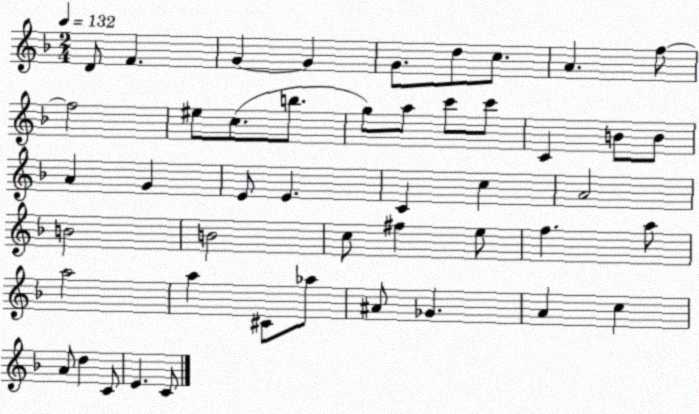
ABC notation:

X:1
T:
M:2/4
L:1/8
Q:1/4=132
K:F
D F3 | G2- G2 | G3/2 d c3/2 | A3 f- |
f4 | ^e (c3/2 =b3/2 | g) a c' c' | C2 =B =B |
A2 G2 | E E3 | C2 c2 | A4 |
=B4 | =B4 | c ^f2 e | f3 a |
a4 | a2 ^C _a | ^A _G3 | A2 c2 |
A d2 C | E3 C |]